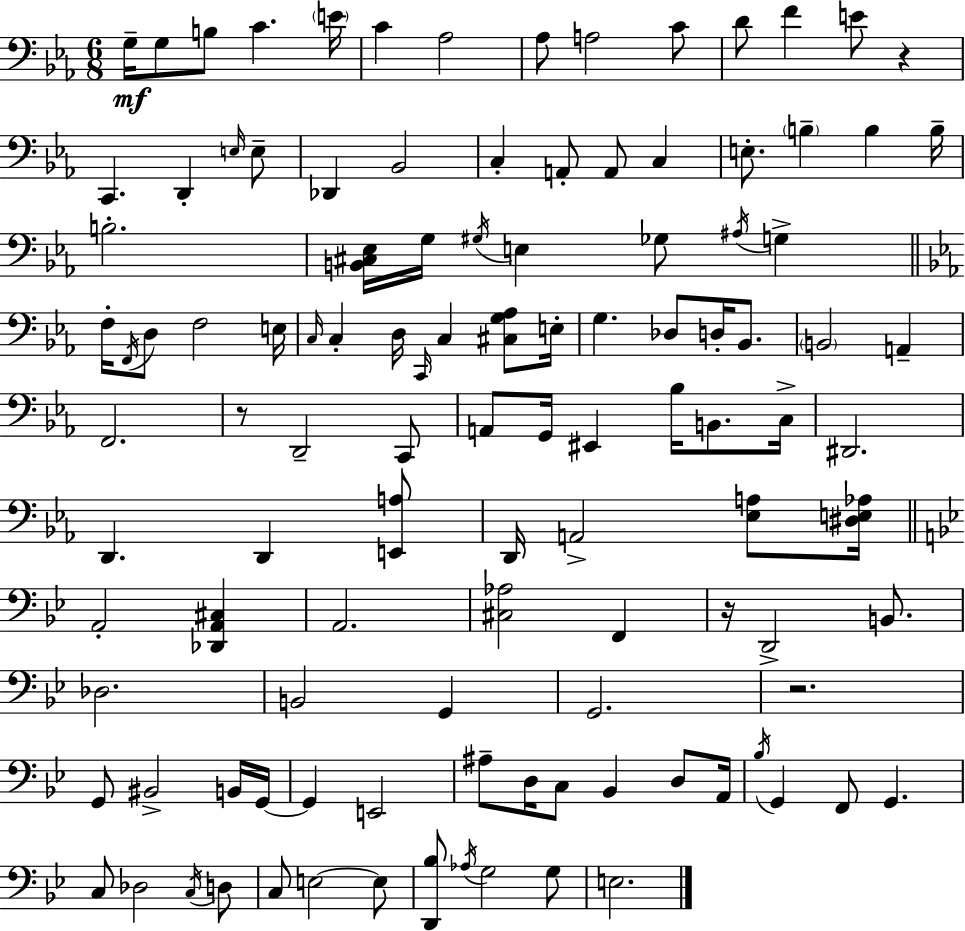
G3/s G3/e B3/e C4/q. E4/s C4/q Ab3/h Ab3/e A3/h C4/e D4/e F4/q E4/e R/q C2/q. D2/q {E3/s} E3/e Db2/q Bb2/h C3/q A2/e A2/e C3/q E3/e. B3/q B3/q B3/s B3/h. [B2,C#3,Eb3]/s G3/s {G#3/s} E3/q Gb3/e {A#3/s} G3/q F3/s {F2/s} D3/e F3/h E3/s {C3/s} C3/q D3/s {C2/s} C3/q [C#3,G3,Ab3]/e E3/s G3/q. Db3/e D3/s Bb2/e. B2/h A2/q F2/h. R/e D2/h C2/e A2/e G2/s E#2/q Bb3/s B2/e. C3/s D#2/h. D2/q. D2/q [E2,A3]/e D2/s A2/h [Eb3,A3]/e [D#3,E3,Ab3]/s A2/h [Db2,A2,C#3]/q A2/h. [C#3,Ab3]/h F2/q R/s D2/h B2/e. Db3/h. B2/h G2/q G2/h. R/h. G2/e B#2/h B2/s G2/s G2/q E2/h A#3/e D3/s C3/e Bb2/q D3/e A2/s {Bb3/s} G2/q F2/e G2/q. C3/e Db3/h {C3/s} D3/e C3/e E3/h E3/e [D2,Bb3]/e {Ab3/s} G3/h G3/e E3/h.